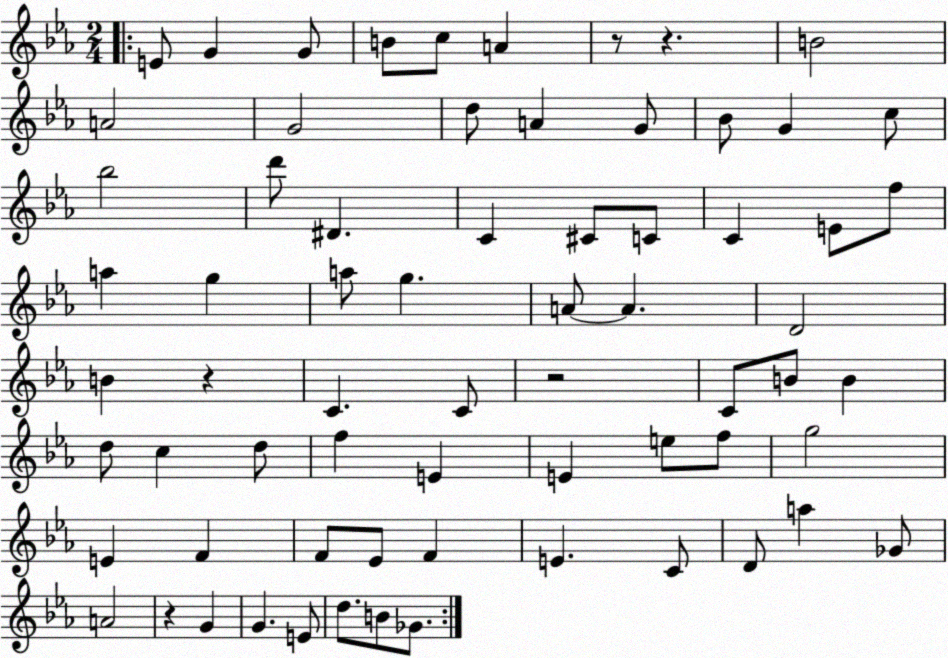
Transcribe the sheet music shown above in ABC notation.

X:1
T:
M:2/4
L:1/8
K:Eb
|: =E G2 G | =B c =A2 | z z3 | =B4 |
=A4 | G4 | d =A2 G | B G2 c |
b4 | d' ^D3 | C2 ^C =C | C2 =E f |
=a2 g2 | =a g3 | =A- =A3 | D4 |
=B2 z2 | C3 C | z4 | C =B =B2 |
d c2 d | f2 =E2 | =E2 =e f | g4 |
=E2 F2 | F E F2 | =E3 C | D =a2 _G |
=A4 | z2 G2 | G3 =E | d3/2 =B _G3/2 :|